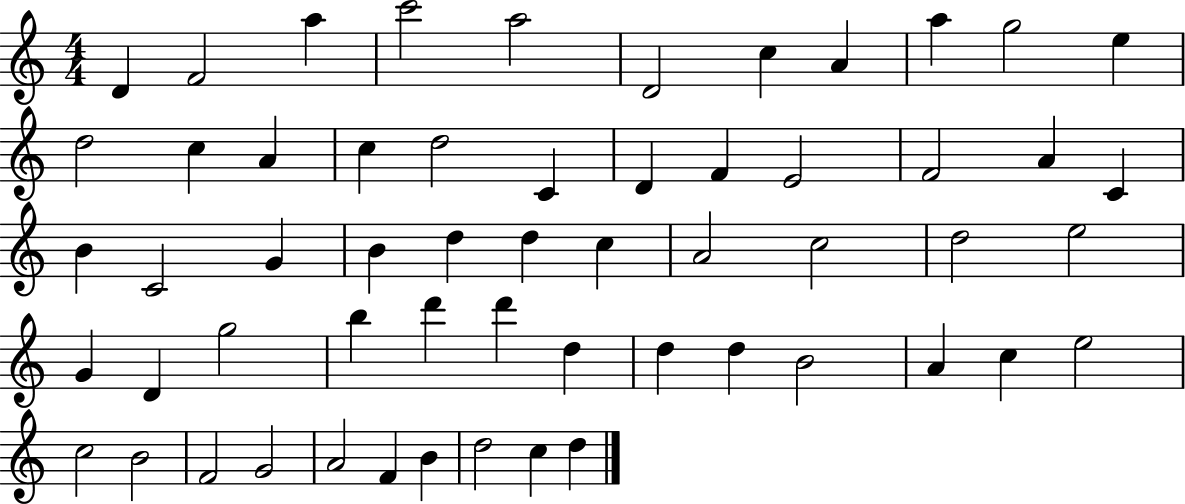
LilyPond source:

{
  \clef treble
  \numericTimeSignature
  \time 4/4
  \key c \major
  d'4 f'2 a''4 | c'''2 a''2 | d'2 c''4 a'4 | a''4 g''2 e''4 | \break d''2 c''4 a'4 | c''4 d''2 c'4 | d'4 f'4 e'2 | f'2 a'4 c'4 | \break b'4 c'2 g'4 | b'4 d''4 d''4 c''4 | a'2 c''2 | d''2 e''2 | \break g'4 d'4 g''2 | b''4 d'''4 d'''4 d''4 | d''4 d''4 b'2 | a'4 c''4 e''2 | \break c''2 b'2 | f'2 g'2 | a'2 f'4 b'4 | d''2 c''4 d''4 | \break \bar "|."
}